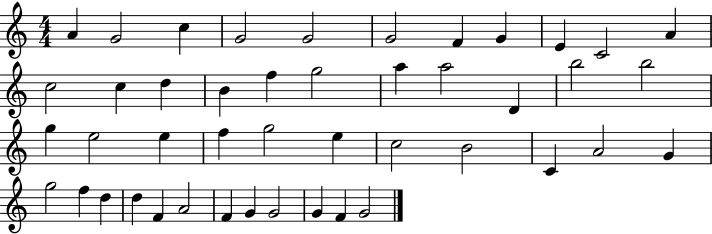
X:1
T:
M:4/4
L:1/8
K:C
A2 G4 c2 | G4 G4 | G4 F2 G2 | E2 C4 A2 |
c4 c2 d2 | B2 f2 g4 | a2 a4 D2 | b4 b4 |
g2 e4 e2 | f2 g4 e2 | c4 B4 | C2 A4 G2 |
g4 f2 d2 | d2 F2 A4 | F2 G2 G4 | G2 F2 G4 |]